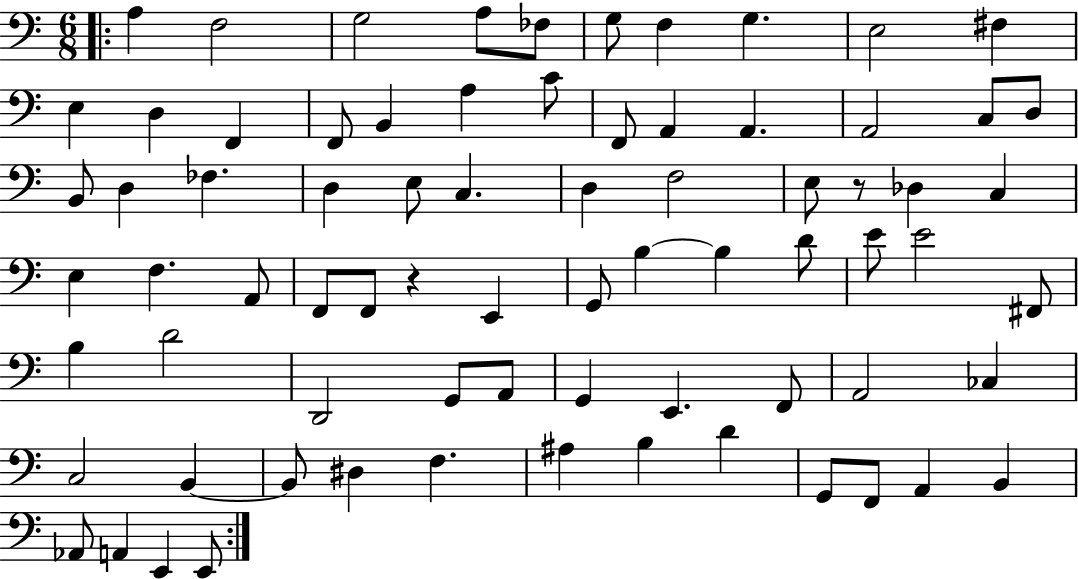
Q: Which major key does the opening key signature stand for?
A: C major